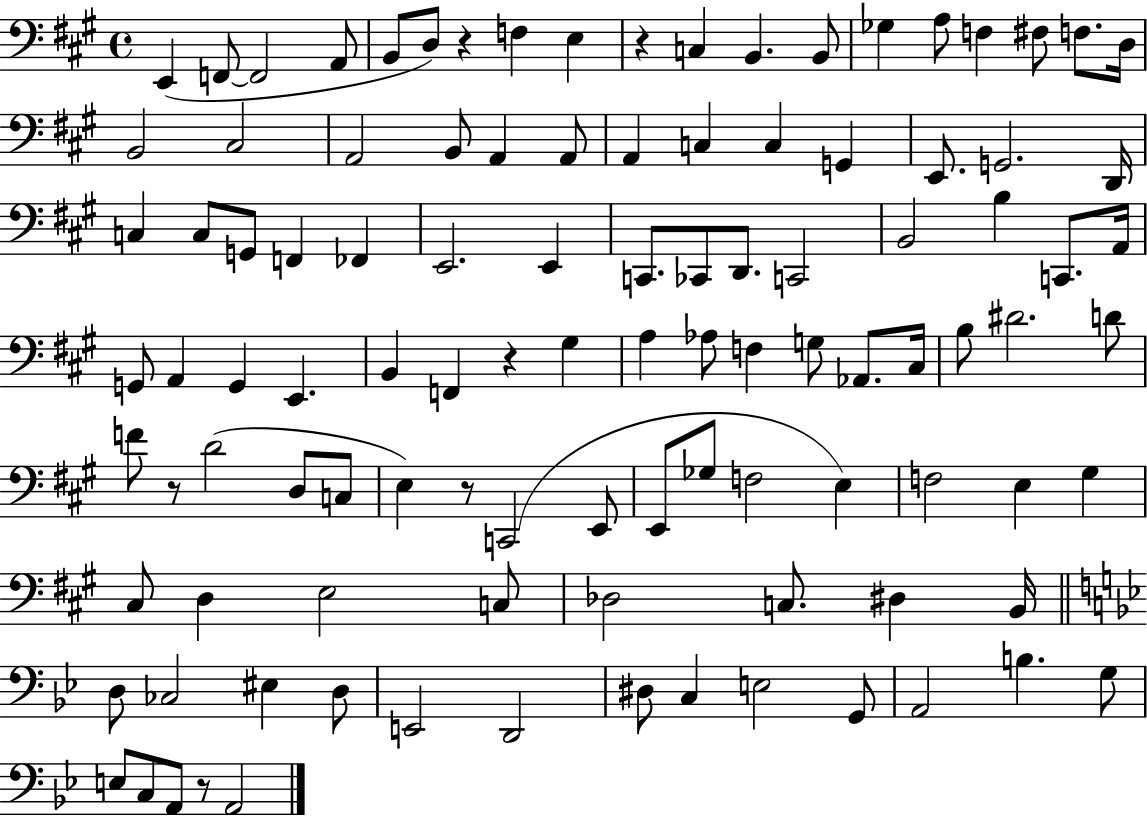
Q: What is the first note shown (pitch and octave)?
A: E2